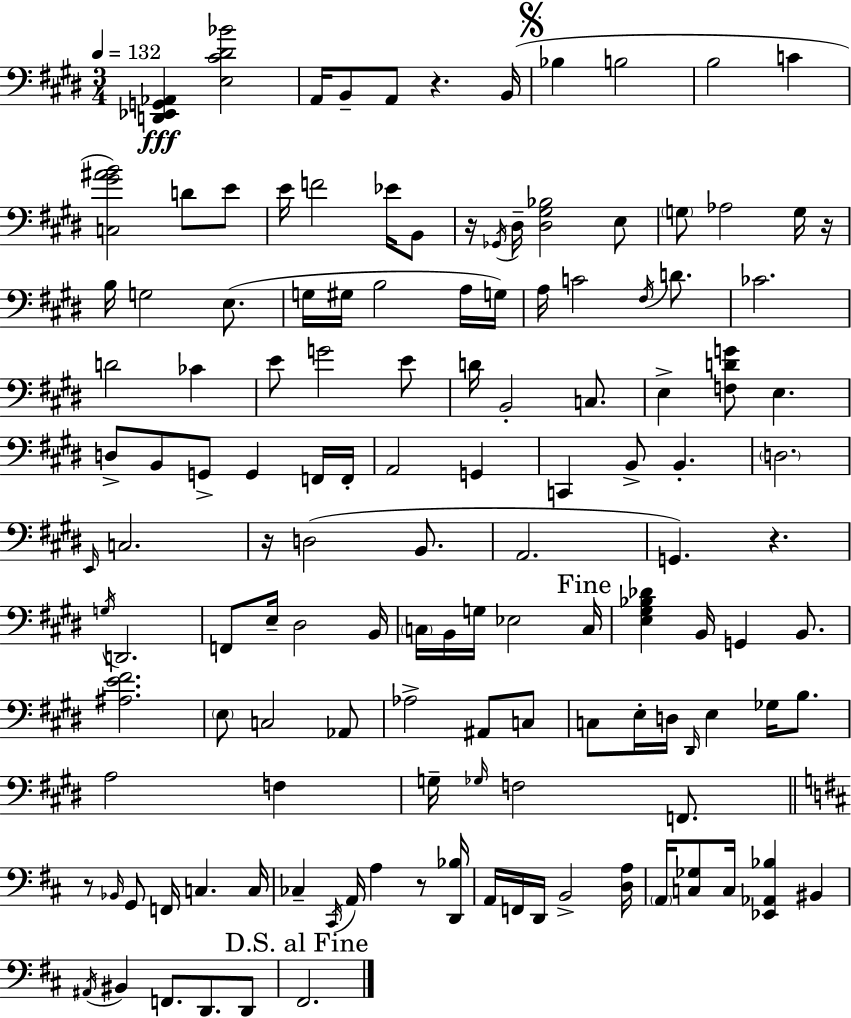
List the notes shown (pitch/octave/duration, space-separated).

[D2,Eb2,G2,Ab2]/q [E3,C#4,D#4,Bb4]/h A2/s B2/e A2/e R/q. B2/s Bb3/q B3/h B3/h C4/q [C3,G#4,A#4,B4]/h D4/e E4/e E4/s F4/h Eb4/s B2/e R/s {Gb2/s} D#3/s [D#3,G#3,Bb3]/h E3/e G3/e Ab3/h G3/s R/s B3/s G3/h E3/e. G3/s G#3/s B3/h A3/s G3/s A3/s C4/h {F#3/s} D4/e. Cb4/h. D4/h Cb4/q E4/e G4/h E4/e D4/s B2/h C3/e. E3/q [F3,D4,G4]/e E3/q. D3/e B2/e G2/e G2/q F2/s F2/s A2/h G2/q C2/q B2/e B2/q. D3/h. {E2/s} C3/h. R/s D3/h B2/e. A2/h. G2/q. R/q. {G3/s} D2/h. F2/e E3/s D#3/h B2/s C3/s B2/s G3/s Eb3/h C3/s [E3,G#3,Bb3,Db4]/q B2/s G2/q B2/e. [A#3,E4,F#4]/h. E3/e C3/h Ab2/e Ab3/h A#2/e C3/e C3/e E3/s D3/s {D#2/s} E3/q Gb3/s B3/e. A3/h F3/q G3/s {Gb3/s} F3/h F2/e. R/e {Bb2/s} G2/e F2/s C3/q. C3/s Cb3/q {C#2/s} A2/s A3/q R/e [D2,Bb3]/s A2/s F2/s D2/s B2/h [D3,A3]/s A2/s [C3,Gb3]/e C3/s [Eb2,Ab2,Bb3]/q B#2/q {A#2/s} B#2/q F2/e. D2/e. D2/e F#2/h.